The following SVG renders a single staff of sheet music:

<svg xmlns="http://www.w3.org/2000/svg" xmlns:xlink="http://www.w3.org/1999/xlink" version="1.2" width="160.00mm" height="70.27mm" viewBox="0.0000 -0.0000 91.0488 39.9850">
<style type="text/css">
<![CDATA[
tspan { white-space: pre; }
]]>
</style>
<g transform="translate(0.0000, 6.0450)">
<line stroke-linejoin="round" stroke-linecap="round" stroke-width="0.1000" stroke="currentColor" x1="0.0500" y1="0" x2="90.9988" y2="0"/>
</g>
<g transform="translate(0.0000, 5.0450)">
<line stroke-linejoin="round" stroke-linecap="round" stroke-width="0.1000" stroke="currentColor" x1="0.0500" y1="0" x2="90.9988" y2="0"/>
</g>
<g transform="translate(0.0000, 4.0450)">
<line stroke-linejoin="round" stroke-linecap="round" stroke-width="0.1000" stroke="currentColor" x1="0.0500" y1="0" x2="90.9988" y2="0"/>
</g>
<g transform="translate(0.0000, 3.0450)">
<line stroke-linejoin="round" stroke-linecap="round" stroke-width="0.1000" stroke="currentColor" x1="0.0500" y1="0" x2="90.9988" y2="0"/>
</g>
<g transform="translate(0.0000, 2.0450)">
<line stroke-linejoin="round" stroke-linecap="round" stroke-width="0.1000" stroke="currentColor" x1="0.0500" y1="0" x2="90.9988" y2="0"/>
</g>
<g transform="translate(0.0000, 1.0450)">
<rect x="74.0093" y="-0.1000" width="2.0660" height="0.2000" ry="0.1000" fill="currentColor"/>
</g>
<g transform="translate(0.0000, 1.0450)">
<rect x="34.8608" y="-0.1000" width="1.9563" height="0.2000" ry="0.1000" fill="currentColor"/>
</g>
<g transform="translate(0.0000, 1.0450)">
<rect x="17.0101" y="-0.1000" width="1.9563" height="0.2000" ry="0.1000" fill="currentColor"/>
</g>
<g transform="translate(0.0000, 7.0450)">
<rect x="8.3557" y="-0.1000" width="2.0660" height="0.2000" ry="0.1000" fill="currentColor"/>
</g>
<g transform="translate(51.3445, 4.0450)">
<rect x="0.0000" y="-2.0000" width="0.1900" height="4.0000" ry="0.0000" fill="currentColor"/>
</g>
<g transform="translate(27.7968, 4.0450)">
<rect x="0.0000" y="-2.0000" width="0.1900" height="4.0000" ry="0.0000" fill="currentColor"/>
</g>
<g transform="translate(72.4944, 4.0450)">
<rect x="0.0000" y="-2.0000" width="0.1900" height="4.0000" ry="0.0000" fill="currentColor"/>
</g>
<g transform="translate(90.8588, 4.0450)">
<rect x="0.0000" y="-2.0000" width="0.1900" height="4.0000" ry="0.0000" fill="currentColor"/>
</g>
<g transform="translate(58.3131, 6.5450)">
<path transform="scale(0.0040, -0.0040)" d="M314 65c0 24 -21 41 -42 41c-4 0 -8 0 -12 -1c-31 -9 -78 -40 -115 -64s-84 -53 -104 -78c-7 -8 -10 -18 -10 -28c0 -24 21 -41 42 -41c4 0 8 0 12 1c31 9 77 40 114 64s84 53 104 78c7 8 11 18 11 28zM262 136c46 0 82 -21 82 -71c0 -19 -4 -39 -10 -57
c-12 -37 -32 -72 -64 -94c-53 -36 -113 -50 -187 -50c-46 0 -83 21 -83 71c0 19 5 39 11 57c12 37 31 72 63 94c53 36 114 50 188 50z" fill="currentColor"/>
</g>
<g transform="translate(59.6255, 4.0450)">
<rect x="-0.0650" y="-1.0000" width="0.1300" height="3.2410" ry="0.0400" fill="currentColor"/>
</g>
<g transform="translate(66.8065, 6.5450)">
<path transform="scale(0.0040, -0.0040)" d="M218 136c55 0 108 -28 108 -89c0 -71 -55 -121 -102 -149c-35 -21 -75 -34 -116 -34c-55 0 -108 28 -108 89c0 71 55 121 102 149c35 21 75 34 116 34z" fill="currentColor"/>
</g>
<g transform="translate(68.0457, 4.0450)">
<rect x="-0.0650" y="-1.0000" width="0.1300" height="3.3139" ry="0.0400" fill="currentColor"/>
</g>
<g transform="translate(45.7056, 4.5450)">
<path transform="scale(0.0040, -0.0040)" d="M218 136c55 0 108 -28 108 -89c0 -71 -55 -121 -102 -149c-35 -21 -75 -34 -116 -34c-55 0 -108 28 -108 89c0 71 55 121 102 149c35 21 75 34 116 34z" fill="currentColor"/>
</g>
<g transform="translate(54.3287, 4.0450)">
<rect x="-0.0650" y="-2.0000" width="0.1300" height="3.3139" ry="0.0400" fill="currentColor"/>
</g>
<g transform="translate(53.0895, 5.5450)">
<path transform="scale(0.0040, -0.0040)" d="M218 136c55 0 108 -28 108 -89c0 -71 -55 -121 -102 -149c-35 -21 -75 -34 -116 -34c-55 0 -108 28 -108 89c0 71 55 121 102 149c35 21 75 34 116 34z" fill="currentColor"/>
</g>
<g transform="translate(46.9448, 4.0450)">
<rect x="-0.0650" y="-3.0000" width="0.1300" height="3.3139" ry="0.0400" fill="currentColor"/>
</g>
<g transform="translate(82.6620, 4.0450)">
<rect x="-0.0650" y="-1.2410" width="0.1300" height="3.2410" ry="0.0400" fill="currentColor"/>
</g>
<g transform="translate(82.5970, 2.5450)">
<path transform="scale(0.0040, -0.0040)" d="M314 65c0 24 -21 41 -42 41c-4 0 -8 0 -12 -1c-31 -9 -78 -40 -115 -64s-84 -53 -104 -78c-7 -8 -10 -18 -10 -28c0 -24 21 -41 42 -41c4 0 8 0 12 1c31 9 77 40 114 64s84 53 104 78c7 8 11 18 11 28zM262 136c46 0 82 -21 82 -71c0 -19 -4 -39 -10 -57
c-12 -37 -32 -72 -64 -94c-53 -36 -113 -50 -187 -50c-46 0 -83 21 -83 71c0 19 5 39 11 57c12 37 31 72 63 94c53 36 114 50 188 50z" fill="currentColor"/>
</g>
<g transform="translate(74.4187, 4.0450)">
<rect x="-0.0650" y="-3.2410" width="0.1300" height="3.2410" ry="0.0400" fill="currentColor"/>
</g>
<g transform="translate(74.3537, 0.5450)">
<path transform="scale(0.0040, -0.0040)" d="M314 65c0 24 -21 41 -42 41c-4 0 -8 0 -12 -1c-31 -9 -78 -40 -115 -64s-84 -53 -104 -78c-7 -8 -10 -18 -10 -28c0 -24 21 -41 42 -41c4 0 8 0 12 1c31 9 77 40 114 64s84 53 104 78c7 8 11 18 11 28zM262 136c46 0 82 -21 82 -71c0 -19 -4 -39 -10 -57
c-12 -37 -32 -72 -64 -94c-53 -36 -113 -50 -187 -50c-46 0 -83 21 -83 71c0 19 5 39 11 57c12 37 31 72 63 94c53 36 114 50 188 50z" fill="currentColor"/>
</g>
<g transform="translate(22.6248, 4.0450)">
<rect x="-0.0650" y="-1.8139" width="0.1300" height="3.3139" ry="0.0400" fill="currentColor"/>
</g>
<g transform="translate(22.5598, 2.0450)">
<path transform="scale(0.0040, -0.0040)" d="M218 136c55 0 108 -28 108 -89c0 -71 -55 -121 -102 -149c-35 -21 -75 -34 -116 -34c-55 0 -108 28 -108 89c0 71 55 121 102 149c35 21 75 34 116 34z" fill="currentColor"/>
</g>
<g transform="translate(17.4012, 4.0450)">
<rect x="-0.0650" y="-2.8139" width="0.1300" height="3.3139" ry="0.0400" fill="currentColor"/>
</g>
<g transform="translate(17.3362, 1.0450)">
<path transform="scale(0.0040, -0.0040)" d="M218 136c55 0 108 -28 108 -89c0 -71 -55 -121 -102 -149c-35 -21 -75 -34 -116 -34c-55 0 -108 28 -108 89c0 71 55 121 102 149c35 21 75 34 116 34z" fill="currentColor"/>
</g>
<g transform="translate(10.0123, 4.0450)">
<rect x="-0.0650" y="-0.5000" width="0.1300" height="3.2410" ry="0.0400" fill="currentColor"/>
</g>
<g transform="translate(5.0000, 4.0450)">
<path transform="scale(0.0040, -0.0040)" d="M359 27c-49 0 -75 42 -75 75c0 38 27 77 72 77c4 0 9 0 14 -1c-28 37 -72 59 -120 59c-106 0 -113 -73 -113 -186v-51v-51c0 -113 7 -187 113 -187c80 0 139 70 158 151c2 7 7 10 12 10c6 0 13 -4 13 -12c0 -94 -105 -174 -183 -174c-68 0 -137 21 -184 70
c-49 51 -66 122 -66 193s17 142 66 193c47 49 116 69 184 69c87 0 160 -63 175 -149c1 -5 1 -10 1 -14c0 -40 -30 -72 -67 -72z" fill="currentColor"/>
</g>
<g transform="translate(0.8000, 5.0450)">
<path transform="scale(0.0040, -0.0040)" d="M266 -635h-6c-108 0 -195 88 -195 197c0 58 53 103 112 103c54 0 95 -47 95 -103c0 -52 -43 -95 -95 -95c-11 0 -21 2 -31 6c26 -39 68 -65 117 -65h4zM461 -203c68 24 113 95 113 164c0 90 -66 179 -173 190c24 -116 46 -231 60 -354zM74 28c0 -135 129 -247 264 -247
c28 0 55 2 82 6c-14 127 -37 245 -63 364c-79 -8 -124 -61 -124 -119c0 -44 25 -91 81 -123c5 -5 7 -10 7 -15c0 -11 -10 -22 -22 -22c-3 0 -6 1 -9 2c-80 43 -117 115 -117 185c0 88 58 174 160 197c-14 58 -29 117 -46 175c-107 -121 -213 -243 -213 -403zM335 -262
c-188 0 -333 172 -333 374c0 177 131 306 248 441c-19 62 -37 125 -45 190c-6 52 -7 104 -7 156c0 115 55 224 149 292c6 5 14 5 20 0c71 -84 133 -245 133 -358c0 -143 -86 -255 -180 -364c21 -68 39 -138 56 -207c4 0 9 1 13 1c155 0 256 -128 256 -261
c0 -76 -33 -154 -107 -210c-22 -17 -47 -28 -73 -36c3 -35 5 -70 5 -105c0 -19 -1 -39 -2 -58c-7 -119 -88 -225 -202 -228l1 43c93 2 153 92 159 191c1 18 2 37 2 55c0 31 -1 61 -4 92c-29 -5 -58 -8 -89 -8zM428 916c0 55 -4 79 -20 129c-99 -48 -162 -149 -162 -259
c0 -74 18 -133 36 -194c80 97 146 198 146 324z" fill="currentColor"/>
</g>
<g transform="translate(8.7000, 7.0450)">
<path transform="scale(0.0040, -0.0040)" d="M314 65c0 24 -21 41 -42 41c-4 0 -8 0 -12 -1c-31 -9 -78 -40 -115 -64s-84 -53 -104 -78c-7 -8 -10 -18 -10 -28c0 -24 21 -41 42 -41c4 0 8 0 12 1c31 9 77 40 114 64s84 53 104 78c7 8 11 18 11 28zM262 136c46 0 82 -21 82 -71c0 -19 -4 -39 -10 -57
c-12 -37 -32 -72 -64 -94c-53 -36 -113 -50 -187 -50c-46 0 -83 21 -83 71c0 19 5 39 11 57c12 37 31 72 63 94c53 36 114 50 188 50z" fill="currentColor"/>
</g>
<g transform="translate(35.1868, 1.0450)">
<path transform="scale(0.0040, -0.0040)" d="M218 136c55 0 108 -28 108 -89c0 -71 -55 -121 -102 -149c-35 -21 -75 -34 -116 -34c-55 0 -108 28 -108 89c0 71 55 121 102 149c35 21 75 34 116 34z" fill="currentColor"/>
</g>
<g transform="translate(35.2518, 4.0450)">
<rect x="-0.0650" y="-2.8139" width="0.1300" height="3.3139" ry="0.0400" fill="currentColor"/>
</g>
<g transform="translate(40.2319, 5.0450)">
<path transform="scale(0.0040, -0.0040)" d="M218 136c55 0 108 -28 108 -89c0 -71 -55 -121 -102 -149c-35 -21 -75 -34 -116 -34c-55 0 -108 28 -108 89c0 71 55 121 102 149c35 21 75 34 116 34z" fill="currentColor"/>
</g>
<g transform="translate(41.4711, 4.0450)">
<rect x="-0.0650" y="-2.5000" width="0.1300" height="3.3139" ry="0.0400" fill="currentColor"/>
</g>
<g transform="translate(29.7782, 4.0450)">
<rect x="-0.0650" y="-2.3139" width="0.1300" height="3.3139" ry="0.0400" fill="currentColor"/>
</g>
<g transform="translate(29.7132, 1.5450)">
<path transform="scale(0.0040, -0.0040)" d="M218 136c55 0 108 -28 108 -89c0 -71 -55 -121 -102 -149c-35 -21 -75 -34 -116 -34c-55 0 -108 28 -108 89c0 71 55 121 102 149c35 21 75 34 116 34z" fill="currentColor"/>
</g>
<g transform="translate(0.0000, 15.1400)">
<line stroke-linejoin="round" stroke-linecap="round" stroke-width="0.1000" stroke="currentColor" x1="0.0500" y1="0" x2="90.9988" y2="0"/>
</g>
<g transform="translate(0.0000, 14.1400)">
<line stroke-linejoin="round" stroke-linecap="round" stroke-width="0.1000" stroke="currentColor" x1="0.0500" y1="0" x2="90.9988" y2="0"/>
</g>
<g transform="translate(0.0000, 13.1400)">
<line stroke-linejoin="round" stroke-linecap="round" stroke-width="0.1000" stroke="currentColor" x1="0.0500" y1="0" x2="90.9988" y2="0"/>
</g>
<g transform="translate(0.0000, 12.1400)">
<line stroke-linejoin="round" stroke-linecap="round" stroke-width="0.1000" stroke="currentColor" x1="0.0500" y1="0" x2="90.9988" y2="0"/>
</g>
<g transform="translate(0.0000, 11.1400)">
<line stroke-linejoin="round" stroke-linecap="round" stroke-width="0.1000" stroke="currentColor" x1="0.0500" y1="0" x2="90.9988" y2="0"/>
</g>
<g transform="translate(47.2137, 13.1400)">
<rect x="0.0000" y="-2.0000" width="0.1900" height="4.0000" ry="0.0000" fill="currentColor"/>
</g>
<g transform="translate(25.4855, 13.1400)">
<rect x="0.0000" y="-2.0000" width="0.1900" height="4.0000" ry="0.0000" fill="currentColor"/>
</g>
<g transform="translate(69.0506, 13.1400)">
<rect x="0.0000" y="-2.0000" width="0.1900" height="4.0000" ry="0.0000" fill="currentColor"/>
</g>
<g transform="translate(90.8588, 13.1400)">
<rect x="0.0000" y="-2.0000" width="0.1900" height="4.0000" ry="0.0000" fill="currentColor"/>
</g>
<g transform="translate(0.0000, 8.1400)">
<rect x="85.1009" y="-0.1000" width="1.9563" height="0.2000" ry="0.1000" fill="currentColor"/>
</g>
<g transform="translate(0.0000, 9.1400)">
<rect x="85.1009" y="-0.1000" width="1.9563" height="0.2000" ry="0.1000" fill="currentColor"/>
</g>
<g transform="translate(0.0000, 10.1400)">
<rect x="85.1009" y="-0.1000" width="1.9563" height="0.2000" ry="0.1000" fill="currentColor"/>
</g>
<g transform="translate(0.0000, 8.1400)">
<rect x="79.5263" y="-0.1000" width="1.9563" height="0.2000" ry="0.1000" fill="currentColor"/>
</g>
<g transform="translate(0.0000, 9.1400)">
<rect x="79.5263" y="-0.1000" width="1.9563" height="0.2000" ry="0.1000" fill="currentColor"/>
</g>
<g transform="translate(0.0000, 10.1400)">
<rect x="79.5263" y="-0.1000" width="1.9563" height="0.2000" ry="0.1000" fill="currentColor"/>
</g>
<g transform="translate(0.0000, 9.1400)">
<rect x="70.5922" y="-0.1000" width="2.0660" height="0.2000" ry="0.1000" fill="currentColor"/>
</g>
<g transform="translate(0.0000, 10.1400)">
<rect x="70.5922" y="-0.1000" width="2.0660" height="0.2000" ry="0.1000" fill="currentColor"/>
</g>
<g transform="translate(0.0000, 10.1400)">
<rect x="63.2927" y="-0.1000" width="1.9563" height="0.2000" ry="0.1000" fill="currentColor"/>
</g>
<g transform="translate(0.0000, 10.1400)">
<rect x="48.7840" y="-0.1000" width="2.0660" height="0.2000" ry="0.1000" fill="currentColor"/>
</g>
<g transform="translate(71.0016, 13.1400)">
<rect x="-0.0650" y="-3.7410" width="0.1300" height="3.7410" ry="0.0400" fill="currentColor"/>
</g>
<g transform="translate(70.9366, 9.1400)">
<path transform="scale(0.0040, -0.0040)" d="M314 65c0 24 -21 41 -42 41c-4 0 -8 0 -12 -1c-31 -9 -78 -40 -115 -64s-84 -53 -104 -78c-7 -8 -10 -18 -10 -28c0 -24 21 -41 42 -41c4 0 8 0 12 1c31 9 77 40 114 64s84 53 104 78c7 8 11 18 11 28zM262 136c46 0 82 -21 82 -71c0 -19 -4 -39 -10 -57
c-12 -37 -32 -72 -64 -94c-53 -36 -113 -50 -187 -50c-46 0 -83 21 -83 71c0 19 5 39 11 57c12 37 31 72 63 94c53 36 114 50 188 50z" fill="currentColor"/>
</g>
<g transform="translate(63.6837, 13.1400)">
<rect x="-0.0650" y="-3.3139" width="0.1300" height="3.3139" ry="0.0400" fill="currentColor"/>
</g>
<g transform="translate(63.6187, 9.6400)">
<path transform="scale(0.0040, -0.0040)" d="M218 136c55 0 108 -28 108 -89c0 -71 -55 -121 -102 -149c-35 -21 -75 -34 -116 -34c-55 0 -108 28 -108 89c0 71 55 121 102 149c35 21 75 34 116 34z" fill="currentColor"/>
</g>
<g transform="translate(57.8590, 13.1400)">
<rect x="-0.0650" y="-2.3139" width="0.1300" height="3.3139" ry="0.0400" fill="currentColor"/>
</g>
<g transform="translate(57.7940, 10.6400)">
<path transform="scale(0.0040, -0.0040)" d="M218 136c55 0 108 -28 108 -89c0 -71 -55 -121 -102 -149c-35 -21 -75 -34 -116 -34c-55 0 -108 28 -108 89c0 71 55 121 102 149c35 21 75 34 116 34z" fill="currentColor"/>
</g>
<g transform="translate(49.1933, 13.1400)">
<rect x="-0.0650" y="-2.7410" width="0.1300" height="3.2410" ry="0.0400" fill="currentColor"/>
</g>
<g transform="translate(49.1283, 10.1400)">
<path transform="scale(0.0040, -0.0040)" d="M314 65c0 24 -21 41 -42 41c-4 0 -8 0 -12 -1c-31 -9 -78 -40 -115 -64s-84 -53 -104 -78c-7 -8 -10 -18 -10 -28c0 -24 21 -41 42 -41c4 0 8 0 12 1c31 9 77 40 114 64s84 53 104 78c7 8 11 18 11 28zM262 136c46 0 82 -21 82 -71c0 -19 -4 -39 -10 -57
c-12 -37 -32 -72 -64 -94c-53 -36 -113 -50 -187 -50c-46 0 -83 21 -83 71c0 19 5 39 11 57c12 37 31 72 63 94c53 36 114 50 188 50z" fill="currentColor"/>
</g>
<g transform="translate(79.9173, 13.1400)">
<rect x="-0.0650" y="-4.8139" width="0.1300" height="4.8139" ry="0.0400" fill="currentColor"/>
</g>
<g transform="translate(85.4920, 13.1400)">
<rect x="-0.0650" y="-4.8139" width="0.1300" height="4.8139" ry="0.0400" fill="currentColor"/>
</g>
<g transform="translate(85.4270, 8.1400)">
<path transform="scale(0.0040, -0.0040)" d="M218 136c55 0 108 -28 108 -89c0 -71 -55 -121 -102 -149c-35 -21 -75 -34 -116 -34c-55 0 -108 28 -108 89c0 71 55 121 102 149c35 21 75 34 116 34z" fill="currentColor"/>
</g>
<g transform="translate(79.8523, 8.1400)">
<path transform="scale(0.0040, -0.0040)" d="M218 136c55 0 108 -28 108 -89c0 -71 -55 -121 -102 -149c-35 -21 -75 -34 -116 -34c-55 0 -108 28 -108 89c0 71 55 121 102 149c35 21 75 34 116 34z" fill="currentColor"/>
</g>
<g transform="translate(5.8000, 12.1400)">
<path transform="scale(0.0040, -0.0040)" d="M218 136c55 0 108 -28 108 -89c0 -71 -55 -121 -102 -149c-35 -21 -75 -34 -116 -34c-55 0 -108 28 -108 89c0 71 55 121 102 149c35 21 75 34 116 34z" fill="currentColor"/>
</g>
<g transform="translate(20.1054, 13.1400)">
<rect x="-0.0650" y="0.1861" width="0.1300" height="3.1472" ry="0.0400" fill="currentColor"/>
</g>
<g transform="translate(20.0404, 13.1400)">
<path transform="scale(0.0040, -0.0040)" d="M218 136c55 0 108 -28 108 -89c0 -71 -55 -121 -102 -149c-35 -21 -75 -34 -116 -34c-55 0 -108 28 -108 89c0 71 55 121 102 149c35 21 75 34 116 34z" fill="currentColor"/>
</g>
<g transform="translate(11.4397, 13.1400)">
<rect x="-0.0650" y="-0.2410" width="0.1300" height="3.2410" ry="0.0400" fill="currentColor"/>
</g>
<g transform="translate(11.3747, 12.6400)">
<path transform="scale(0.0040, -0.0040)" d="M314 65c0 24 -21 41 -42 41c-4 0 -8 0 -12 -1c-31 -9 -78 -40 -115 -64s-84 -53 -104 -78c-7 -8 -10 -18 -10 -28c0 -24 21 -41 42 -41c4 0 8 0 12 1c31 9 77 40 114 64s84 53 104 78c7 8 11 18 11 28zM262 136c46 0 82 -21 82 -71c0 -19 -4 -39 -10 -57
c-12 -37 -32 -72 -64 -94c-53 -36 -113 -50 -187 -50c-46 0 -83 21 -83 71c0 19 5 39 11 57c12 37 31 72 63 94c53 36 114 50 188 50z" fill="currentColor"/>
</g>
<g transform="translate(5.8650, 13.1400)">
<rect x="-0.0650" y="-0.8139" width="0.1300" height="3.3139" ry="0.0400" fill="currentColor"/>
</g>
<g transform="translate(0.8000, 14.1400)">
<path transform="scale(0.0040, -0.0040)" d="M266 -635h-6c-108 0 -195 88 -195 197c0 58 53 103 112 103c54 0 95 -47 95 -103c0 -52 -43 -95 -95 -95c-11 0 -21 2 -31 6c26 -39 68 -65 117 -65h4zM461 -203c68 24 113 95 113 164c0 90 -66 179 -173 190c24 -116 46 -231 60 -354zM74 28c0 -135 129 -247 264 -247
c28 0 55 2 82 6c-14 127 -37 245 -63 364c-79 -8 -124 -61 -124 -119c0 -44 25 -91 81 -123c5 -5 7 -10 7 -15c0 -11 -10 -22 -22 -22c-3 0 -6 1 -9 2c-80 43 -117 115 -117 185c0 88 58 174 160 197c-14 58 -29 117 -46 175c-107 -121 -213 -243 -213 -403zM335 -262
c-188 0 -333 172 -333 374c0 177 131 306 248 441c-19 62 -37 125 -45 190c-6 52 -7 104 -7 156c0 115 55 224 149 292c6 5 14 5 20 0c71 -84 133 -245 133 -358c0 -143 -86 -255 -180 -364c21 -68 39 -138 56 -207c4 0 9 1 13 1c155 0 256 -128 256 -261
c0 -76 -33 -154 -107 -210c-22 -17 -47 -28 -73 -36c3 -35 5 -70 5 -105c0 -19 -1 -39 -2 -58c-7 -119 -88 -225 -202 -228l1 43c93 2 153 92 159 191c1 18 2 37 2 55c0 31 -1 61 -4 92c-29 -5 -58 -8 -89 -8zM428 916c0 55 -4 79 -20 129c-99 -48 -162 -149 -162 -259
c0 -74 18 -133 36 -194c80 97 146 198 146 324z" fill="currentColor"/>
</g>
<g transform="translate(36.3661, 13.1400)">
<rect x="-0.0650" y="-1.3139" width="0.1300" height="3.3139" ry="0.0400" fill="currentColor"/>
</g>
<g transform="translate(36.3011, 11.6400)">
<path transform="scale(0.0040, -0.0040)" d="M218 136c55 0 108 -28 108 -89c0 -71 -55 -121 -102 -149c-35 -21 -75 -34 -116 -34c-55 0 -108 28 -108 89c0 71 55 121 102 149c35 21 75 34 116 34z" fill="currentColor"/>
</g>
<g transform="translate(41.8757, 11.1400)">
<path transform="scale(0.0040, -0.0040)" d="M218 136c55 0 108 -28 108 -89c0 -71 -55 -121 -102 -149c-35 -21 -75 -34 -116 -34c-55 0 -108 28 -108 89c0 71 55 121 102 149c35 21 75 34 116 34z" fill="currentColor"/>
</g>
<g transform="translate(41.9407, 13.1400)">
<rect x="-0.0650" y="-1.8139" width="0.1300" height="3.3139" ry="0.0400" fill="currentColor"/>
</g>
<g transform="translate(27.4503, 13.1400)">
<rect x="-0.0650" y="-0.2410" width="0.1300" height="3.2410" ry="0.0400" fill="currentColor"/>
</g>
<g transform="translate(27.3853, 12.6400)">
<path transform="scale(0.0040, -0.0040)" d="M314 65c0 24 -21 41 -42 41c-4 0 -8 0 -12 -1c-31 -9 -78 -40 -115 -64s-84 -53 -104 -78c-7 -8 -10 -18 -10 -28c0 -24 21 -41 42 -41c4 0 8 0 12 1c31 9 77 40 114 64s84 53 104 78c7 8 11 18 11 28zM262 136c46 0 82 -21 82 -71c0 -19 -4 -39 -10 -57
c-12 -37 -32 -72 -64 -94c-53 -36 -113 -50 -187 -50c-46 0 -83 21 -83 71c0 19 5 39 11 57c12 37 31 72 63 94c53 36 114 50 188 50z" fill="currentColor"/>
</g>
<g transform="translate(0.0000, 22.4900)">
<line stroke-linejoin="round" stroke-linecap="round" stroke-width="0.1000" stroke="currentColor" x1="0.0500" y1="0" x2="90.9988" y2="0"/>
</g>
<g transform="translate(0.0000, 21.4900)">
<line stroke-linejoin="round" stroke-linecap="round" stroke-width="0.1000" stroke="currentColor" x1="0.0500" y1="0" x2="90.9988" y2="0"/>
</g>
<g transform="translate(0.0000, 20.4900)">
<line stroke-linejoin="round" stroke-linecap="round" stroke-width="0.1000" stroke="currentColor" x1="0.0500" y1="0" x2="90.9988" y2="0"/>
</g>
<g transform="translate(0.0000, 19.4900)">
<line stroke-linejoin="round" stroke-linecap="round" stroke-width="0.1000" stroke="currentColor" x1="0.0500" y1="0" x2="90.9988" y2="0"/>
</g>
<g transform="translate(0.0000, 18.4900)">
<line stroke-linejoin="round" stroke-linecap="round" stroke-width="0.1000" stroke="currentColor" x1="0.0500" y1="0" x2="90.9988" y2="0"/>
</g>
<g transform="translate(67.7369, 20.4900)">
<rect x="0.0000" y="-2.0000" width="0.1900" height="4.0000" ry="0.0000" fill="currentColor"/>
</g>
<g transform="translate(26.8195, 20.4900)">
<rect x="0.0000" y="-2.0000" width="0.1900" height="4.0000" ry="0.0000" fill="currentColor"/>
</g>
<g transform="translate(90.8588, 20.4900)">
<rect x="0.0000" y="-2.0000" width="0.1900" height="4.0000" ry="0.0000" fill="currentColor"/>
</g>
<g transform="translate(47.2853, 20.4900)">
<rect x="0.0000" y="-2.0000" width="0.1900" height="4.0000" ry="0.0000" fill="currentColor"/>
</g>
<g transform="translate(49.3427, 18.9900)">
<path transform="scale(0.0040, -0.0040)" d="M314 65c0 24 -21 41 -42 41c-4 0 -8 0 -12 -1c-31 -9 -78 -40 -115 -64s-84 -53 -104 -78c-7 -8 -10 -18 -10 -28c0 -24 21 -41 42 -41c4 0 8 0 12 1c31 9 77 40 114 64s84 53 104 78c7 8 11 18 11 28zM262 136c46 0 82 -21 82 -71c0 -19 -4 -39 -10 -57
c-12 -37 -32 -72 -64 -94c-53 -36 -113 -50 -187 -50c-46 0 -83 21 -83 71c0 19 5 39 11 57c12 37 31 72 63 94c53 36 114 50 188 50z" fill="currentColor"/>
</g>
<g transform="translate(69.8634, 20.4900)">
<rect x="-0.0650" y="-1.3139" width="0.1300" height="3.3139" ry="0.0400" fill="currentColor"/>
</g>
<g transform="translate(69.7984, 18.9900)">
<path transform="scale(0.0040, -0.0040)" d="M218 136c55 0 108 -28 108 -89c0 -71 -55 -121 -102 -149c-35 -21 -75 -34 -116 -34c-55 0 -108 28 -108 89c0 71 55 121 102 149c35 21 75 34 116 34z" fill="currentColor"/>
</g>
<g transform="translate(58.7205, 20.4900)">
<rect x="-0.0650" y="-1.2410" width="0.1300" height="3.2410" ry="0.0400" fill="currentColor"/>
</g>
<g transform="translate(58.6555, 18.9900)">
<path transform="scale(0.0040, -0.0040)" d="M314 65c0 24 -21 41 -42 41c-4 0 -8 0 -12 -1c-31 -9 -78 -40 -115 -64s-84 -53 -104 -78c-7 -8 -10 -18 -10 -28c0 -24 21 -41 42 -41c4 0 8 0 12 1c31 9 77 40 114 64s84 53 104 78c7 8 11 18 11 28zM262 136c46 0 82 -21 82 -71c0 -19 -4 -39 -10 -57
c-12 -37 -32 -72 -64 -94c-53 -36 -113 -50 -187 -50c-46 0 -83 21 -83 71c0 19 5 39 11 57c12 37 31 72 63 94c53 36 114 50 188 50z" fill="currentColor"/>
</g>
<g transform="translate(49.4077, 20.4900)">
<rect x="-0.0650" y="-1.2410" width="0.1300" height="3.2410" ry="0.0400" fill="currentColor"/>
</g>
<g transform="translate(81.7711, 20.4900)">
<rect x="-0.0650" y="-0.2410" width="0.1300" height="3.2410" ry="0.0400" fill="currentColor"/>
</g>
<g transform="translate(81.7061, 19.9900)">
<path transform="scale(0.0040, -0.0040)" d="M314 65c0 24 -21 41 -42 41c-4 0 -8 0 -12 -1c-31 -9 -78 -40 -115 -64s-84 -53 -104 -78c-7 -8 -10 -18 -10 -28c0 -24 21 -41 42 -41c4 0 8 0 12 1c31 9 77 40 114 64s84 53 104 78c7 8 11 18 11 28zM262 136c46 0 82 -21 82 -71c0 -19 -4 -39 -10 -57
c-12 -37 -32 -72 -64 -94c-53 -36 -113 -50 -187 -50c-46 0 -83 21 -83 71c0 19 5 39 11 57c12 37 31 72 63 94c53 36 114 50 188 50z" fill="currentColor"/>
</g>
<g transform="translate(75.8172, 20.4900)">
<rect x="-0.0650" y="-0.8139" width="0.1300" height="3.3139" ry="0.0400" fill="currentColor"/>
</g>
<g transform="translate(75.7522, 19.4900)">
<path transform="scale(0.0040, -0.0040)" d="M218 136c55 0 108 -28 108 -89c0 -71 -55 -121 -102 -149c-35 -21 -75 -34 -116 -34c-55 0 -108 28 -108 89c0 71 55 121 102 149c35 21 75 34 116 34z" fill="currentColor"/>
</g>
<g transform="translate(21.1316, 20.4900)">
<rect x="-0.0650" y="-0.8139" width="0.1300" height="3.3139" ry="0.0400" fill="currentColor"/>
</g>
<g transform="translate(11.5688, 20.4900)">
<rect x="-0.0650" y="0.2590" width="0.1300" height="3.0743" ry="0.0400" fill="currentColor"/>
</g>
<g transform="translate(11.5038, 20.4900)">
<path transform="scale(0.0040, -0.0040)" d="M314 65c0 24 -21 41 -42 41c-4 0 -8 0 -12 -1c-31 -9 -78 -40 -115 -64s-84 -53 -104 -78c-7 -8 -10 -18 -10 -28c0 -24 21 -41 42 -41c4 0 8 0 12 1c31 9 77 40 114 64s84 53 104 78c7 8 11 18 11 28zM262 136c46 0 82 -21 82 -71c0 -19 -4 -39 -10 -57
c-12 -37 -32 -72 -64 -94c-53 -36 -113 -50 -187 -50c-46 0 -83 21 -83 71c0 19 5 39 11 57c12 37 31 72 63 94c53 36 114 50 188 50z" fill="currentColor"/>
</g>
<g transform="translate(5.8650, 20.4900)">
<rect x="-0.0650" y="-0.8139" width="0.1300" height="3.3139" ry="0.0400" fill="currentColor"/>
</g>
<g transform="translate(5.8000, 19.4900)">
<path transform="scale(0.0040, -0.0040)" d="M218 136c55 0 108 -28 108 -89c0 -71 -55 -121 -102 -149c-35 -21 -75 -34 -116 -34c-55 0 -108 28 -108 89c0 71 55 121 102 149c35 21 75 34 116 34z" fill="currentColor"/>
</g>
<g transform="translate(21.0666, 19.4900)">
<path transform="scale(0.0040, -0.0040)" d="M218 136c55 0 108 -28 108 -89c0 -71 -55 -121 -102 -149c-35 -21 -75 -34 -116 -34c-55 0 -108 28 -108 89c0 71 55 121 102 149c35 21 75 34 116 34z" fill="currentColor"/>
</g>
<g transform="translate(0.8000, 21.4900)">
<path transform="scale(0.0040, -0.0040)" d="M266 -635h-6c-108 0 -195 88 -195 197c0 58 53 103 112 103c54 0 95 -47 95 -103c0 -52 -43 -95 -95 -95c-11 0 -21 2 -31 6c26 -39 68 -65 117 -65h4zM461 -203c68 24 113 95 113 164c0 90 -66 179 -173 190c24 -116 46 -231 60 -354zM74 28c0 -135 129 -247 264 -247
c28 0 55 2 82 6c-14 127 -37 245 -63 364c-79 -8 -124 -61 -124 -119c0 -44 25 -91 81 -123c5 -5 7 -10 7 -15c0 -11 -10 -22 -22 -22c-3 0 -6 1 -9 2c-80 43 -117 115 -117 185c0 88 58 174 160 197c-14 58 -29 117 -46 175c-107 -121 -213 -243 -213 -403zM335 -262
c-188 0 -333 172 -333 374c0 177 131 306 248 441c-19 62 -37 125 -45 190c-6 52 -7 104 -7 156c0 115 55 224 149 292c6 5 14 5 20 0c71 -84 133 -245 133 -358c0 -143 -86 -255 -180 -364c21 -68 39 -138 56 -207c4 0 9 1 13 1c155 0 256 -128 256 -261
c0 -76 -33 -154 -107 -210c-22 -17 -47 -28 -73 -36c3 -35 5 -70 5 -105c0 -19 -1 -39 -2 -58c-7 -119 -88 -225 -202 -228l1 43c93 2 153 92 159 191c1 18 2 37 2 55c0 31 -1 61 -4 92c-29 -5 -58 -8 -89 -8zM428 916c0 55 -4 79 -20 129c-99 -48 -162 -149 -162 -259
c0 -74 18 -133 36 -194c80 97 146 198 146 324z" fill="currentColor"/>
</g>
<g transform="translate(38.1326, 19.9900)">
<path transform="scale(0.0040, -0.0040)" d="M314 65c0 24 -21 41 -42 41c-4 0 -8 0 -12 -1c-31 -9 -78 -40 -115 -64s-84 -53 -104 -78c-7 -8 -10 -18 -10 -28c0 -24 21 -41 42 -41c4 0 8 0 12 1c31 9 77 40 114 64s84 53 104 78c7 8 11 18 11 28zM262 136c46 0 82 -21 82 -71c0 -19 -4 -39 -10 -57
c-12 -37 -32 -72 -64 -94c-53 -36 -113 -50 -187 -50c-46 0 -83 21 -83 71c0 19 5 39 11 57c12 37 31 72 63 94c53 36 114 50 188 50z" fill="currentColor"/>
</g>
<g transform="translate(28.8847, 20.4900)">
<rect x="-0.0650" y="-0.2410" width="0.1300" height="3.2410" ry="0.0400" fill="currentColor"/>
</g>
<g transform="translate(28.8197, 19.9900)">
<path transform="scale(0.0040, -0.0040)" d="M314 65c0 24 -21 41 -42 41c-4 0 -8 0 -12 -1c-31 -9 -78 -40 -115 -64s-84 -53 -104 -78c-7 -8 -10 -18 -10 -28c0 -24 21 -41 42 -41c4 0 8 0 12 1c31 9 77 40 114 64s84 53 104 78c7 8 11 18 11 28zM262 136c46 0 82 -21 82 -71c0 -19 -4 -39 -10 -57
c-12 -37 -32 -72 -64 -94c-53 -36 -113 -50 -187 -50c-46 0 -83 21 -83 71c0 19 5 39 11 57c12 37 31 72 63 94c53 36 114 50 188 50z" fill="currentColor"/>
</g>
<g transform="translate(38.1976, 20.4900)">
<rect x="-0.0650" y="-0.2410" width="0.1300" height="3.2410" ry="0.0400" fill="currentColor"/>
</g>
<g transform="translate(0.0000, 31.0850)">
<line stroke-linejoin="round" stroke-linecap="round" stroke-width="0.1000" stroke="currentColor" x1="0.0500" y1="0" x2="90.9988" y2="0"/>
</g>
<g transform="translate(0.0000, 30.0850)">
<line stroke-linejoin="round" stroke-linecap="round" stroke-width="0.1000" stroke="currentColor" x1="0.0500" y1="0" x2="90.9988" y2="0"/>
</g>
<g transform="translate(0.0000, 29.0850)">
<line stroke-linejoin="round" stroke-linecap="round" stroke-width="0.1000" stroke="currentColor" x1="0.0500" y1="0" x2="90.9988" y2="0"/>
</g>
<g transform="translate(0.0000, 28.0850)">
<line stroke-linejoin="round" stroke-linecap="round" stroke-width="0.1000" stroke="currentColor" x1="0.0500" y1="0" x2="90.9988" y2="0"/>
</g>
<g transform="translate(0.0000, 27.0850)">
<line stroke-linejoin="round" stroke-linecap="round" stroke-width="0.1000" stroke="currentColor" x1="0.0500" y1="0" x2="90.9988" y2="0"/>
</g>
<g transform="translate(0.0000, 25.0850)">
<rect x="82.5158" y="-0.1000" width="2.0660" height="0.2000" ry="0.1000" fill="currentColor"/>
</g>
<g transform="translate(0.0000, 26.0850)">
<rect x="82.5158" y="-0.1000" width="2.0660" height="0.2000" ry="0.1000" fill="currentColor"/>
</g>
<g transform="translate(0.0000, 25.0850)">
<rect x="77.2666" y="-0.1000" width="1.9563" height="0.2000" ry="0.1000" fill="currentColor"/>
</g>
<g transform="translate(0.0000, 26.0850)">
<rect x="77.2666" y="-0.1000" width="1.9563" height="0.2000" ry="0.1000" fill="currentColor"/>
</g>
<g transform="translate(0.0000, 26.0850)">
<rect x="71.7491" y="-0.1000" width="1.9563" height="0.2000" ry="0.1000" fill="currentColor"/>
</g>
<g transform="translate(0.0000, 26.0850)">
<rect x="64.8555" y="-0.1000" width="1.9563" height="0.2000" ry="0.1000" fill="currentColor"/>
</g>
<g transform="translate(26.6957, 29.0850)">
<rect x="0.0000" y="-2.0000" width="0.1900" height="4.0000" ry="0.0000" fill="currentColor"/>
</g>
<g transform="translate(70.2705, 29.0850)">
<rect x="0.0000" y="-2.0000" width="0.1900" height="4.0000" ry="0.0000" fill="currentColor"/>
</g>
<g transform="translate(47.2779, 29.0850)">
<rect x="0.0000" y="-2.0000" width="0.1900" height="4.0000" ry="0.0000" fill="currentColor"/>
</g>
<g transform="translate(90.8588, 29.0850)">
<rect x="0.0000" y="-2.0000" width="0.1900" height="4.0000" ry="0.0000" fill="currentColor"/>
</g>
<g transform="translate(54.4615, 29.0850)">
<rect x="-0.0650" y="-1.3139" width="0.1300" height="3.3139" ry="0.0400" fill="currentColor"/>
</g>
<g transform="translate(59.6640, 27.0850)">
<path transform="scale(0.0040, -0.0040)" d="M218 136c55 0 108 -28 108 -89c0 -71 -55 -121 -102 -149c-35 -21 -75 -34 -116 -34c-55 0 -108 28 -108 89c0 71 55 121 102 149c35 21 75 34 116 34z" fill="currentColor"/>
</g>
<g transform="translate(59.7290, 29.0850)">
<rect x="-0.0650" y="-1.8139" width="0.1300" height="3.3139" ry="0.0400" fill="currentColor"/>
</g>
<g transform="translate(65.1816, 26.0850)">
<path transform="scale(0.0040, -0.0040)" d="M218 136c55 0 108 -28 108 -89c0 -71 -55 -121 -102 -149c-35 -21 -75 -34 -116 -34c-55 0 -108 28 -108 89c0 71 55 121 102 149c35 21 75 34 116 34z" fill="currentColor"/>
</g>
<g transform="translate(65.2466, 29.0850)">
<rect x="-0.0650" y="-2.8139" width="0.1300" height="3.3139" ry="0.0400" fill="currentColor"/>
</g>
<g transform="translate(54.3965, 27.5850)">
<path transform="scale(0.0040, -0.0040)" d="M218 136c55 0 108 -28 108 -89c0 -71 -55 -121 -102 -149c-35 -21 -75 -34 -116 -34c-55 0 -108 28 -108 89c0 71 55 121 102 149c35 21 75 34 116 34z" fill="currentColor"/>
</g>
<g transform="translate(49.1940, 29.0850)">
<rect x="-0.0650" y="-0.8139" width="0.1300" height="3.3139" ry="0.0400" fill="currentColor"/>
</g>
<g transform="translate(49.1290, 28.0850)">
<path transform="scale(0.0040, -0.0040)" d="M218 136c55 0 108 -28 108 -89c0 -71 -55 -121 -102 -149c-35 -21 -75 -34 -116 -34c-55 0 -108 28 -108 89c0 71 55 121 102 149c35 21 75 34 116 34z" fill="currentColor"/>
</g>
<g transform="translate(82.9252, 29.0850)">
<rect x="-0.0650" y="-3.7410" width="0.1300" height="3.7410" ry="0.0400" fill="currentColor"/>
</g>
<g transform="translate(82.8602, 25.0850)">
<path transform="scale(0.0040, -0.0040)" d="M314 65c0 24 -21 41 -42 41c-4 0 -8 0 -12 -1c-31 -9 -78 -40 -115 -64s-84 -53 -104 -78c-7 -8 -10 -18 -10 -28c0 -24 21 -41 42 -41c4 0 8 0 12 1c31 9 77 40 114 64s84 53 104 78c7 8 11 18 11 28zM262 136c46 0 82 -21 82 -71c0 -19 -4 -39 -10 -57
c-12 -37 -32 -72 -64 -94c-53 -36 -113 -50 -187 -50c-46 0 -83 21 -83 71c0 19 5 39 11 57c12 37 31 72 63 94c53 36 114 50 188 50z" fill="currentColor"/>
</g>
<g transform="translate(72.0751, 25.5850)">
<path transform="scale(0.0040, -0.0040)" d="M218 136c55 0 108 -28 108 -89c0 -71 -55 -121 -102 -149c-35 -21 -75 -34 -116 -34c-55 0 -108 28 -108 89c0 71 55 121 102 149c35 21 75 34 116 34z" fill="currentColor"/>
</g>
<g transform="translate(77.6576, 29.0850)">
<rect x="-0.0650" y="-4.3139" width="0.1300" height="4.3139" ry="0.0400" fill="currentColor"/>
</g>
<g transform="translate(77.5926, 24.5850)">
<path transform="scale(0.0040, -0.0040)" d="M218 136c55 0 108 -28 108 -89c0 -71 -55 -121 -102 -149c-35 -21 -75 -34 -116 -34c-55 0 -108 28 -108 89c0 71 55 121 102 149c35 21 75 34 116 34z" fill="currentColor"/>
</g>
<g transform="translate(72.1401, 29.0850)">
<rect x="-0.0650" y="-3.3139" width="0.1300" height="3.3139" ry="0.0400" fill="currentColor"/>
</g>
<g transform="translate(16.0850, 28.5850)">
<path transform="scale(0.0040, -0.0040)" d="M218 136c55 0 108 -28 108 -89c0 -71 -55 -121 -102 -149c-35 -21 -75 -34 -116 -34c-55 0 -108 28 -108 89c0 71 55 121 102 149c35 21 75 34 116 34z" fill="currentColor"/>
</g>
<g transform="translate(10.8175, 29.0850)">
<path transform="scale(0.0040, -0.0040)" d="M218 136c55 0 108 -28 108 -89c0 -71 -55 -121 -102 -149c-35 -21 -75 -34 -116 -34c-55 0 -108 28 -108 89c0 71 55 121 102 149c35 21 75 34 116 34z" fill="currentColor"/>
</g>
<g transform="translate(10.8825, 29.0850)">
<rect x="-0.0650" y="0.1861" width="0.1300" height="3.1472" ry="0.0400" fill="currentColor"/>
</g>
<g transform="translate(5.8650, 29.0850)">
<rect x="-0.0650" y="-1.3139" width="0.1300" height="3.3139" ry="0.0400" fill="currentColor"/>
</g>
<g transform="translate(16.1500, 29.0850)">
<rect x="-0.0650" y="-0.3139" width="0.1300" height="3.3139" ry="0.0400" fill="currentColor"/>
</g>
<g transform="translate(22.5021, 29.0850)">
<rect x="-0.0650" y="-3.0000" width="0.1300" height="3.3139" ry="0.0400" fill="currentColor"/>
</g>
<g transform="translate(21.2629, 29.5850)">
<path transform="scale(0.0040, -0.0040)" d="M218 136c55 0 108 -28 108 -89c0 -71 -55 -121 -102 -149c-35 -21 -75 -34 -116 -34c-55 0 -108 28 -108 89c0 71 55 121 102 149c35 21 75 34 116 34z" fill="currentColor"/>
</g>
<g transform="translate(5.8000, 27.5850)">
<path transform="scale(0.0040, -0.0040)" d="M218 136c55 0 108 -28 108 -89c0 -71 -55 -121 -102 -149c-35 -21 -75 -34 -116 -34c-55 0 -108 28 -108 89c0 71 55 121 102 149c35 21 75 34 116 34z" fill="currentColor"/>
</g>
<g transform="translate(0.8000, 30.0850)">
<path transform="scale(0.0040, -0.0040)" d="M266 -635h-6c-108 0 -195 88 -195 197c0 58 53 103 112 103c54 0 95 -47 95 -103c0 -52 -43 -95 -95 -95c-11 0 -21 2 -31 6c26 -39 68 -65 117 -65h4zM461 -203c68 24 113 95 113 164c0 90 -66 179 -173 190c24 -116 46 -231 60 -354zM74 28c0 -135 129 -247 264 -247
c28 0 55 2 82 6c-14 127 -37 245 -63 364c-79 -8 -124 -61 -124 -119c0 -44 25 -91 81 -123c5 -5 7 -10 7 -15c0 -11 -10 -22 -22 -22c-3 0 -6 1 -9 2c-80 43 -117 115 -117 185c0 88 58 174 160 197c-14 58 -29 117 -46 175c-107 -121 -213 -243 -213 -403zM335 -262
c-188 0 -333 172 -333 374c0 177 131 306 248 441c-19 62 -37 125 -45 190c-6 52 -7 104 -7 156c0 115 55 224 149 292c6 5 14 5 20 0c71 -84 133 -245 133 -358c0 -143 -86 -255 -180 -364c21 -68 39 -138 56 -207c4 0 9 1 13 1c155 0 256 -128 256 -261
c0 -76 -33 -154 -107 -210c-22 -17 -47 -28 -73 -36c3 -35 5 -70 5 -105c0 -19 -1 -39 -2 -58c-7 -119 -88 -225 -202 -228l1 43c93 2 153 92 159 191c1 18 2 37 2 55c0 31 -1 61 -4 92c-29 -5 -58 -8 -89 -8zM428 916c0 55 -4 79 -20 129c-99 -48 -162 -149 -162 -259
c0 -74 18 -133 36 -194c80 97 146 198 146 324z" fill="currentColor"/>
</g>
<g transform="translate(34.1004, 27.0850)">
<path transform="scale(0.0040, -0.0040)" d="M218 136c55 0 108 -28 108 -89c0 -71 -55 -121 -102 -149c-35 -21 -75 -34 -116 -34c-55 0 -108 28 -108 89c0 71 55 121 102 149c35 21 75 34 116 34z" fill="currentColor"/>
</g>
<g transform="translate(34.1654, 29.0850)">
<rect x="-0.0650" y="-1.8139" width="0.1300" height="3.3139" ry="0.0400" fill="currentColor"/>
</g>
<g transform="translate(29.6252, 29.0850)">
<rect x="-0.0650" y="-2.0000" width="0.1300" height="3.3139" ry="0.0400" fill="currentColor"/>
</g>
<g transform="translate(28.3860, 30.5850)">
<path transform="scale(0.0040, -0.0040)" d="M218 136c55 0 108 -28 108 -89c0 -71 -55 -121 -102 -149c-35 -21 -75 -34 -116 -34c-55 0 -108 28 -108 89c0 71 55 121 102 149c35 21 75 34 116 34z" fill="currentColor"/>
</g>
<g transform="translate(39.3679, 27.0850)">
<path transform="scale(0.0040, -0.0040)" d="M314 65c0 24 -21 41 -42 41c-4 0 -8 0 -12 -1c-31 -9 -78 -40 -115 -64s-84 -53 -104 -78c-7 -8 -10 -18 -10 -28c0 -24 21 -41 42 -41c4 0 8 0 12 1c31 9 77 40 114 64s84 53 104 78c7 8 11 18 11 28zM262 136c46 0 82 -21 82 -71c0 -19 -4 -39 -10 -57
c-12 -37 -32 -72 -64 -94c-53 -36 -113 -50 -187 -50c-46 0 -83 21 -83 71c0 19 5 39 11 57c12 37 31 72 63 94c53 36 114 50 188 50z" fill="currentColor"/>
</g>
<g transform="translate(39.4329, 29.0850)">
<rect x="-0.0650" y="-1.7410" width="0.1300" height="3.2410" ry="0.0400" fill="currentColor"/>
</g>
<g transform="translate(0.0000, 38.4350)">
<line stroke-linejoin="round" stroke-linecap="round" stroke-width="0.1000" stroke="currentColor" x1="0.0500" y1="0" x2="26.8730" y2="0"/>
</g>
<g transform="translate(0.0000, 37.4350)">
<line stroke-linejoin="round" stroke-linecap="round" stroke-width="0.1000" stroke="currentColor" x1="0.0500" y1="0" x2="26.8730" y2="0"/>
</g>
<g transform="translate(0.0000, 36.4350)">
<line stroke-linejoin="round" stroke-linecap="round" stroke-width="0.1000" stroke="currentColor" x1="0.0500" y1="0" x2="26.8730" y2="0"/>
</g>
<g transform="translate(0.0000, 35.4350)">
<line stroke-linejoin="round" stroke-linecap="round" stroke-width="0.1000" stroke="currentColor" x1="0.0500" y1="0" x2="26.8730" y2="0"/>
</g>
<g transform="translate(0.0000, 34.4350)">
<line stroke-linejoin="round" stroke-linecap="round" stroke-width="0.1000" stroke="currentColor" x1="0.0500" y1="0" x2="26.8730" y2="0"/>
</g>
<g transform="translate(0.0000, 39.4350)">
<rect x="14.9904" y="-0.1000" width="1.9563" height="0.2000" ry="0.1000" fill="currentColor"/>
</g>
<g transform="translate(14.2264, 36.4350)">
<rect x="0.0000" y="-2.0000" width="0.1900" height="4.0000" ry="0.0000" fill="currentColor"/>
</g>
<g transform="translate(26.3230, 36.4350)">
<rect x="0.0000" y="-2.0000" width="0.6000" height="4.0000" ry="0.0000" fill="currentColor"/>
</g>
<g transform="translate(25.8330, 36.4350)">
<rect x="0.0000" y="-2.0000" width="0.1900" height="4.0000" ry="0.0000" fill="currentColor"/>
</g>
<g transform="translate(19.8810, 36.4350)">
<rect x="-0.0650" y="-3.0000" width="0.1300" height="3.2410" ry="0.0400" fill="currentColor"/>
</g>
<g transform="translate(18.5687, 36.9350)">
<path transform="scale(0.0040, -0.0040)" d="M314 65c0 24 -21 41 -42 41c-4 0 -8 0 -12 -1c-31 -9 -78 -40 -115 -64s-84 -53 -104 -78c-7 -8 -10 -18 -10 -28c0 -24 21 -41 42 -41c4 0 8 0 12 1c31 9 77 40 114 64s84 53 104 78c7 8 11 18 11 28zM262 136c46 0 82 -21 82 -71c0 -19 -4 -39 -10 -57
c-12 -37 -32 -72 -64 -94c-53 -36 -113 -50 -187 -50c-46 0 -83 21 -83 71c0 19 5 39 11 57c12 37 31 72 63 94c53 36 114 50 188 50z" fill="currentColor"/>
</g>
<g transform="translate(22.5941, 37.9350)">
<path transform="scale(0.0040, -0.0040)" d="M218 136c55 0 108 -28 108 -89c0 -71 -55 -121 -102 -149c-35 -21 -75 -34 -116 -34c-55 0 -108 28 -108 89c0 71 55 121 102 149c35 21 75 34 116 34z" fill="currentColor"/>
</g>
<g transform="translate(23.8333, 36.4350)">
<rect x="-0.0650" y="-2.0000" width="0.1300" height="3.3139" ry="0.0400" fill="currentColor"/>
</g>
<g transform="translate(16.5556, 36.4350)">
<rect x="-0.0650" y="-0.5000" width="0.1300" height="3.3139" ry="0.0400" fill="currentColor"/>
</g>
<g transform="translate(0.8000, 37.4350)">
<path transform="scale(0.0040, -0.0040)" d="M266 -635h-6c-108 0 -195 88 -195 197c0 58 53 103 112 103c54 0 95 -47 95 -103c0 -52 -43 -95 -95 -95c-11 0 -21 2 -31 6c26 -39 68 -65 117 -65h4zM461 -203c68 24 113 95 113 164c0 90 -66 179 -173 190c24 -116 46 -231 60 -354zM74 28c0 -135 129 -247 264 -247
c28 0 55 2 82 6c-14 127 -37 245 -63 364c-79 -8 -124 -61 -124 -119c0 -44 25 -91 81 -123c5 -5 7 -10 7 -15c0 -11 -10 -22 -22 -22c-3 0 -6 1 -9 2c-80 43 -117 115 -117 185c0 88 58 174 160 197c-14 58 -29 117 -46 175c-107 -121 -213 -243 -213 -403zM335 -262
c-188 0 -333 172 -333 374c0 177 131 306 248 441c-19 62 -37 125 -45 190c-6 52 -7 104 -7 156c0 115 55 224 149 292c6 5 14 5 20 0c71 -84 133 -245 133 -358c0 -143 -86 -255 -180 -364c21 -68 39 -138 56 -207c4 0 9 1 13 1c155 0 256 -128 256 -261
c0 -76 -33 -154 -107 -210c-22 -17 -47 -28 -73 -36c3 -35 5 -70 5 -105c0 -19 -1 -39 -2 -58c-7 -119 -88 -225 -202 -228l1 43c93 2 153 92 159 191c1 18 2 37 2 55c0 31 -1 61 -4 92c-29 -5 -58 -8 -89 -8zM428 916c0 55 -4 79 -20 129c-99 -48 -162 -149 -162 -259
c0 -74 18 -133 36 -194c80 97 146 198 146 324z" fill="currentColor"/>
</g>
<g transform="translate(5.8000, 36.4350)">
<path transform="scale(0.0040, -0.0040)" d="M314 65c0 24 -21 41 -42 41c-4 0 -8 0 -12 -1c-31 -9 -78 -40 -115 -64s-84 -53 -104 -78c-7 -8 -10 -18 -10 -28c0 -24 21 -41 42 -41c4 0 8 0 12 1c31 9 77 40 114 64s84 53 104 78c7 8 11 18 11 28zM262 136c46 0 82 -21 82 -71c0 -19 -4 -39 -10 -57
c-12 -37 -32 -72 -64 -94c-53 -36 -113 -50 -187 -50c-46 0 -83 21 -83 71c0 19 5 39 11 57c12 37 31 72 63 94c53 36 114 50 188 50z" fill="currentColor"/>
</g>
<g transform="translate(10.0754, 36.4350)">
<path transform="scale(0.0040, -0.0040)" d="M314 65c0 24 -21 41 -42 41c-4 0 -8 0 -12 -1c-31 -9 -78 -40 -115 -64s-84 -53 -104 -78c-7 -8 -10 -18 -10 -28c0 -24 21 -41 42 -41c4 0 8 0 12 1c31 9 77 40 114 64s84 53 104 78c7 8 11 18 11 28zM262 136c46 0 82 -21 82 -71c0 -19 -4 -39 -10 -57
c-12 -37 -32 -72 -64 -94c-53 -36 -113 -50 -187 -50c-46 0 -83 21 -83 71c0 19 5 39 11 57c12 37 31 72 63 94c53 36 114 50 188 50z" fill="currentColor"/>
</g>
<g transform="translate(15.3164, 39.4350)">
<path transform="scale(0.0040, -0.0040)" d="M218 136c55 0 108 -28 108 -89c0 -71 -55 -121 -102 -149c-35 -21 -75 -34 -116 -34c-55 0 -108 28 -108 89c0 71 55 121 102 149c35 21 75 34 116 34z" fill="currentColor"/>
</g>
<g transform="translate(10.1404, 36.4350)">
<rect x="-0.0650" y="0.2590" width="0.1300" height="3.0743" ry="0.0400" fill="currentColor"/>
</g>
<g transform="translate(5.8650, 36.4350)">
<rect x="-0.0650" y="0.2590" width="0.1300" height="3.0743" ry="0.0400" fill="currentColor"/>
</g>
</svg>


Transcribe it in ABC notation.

X:1
T:
M:C
L:1/8
K:C
C4 a2 f2 | g2 a2 G2 A2 | F2 D4 D2 | b4 e4 |
d2 c4 B2 | c4 e2 f2 | a4 g2 b2 | c'4 e'2 e'2 |
d2 B4 d2 | c4 c4 | e4 e4 | e2 d2 c4 |
e2 B2 c2 A2 | F2 f2 f4 | d2 e2 f2 a2 | b2 d'2 c'4 |
B4 B4 | C2 A4 F2 |]